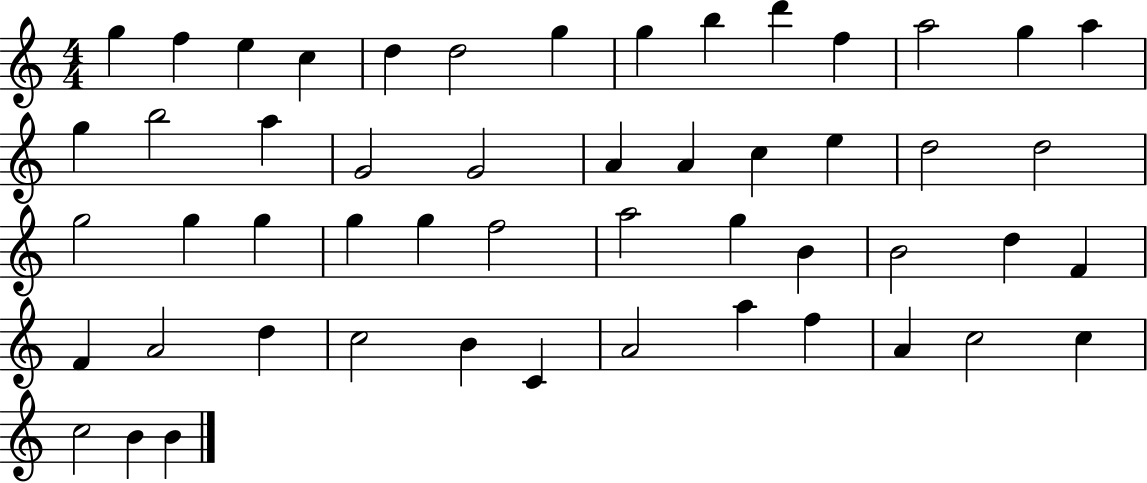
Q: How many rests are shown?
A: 0